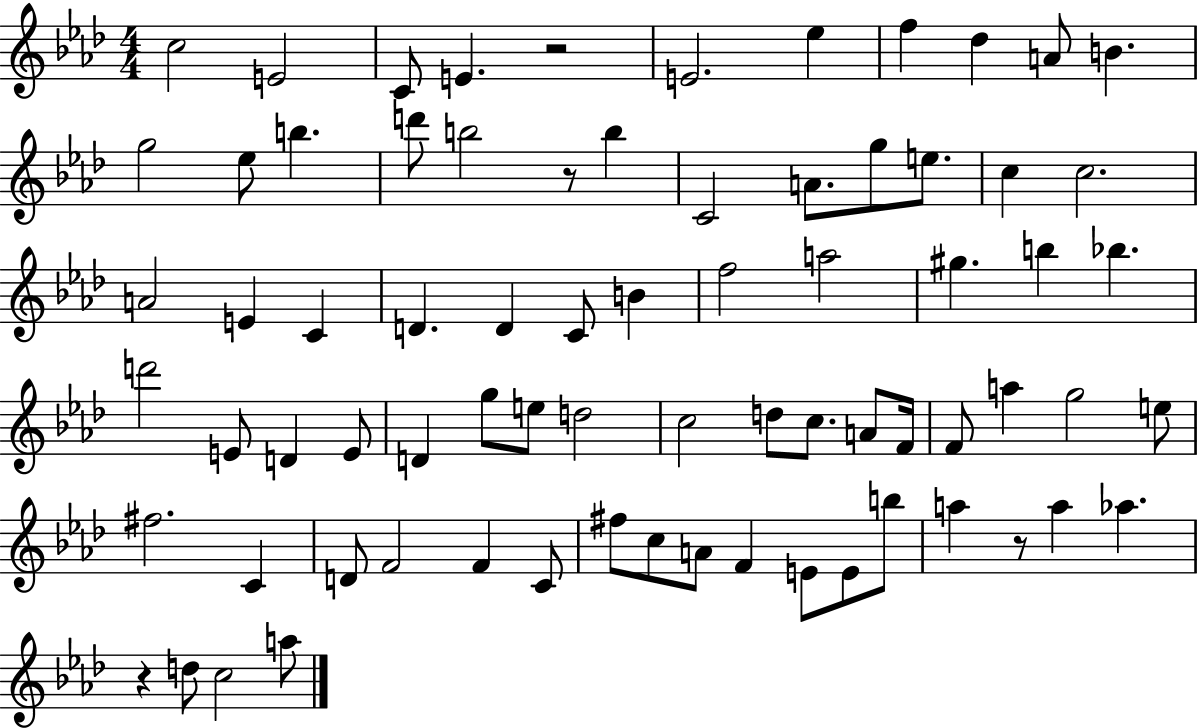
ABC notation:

X:1
T:
M:4/4
L:1/8
K:Ab
c4 =E4 | C =E3 z4 | =E6 _e2 | f2 d2 =A =B3 |
g4 e =b3 | =d' =b4 z =b2 | C4 =A3/2 g =e3/2 | c2 c6 |
=A4 =E2 C2 | =D3 =D2 C =B2 | f4 =a4 | ^g3 =b2 _b3 |
=d'4 =E =D2 =E | =D2 g =e =d4 | c4 =d c3/2 =A F/2 | F =a2 g4 =e |
^f6 C2 | =D F4 F2 C | ^f c =A =F2 =E =E =b | =a2 z =a2 _a3 |
z2 =d c4 =a |]